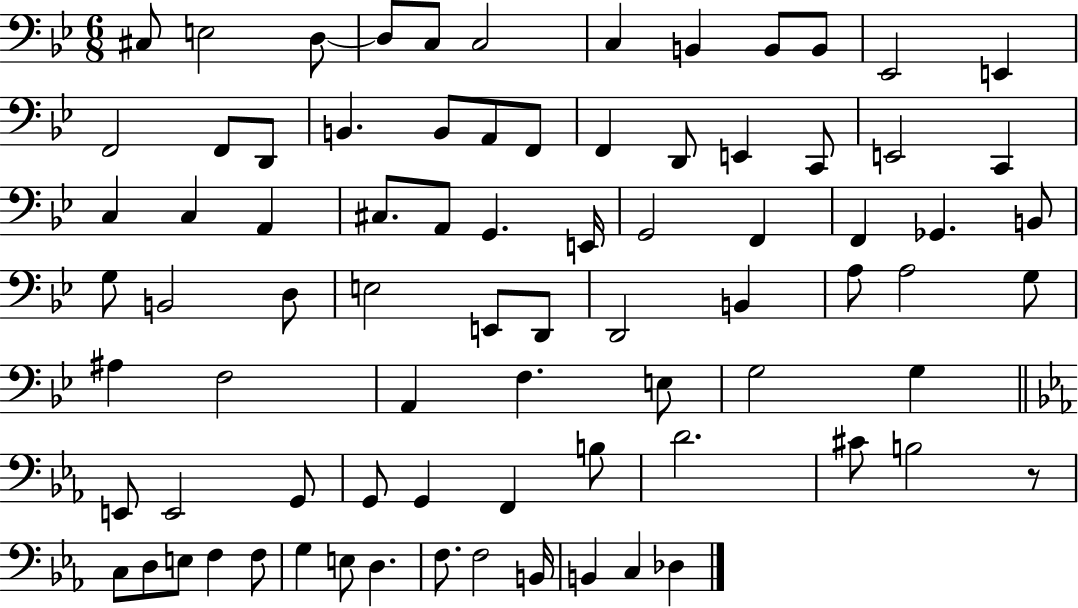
C#3/e E3/h D3/e D3/e C3/e C3/h C3/q B2/q B2/e B2/e Eb2/h E2/q F2/h F2/e D2/e B2/q. B2/e A2/e F2/e F2/q D2/e E2/q C2/e E2/h C2/q C3/q C3/q A2/q C#3/e. A2/e G2/q. E2/s G2/h F2/q F2/q Gb2/q. B2/e G3/e B2/h D3/e E3/h E2/e D2/e D2/h B2/q A3/e A3/h G3/e A#3/q F3/h A2/q F3/q. E3/e G3/h G3/q E2/e E2/h G2/e G2/e G2/q F2/q B3/e D4/h. C#4/e B3/h R/e C3/e D3/e E3/e F3/q F3/e G3/q E3/e D3/q. F3/e. F3/h B2/s B2/q C3/q Db3/q